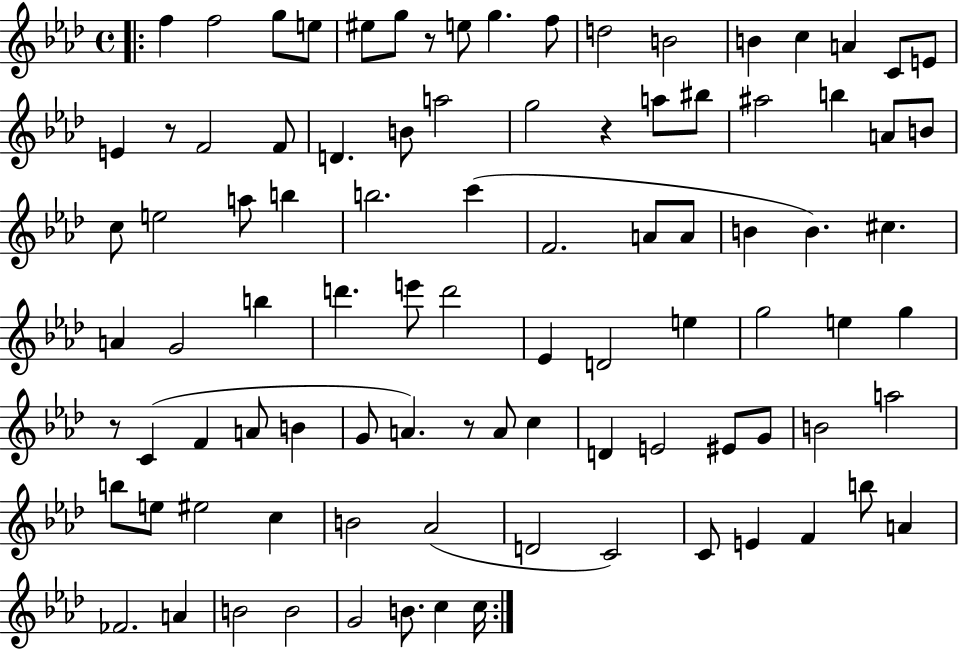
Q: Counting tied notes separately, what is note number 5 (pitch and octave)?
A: E#5